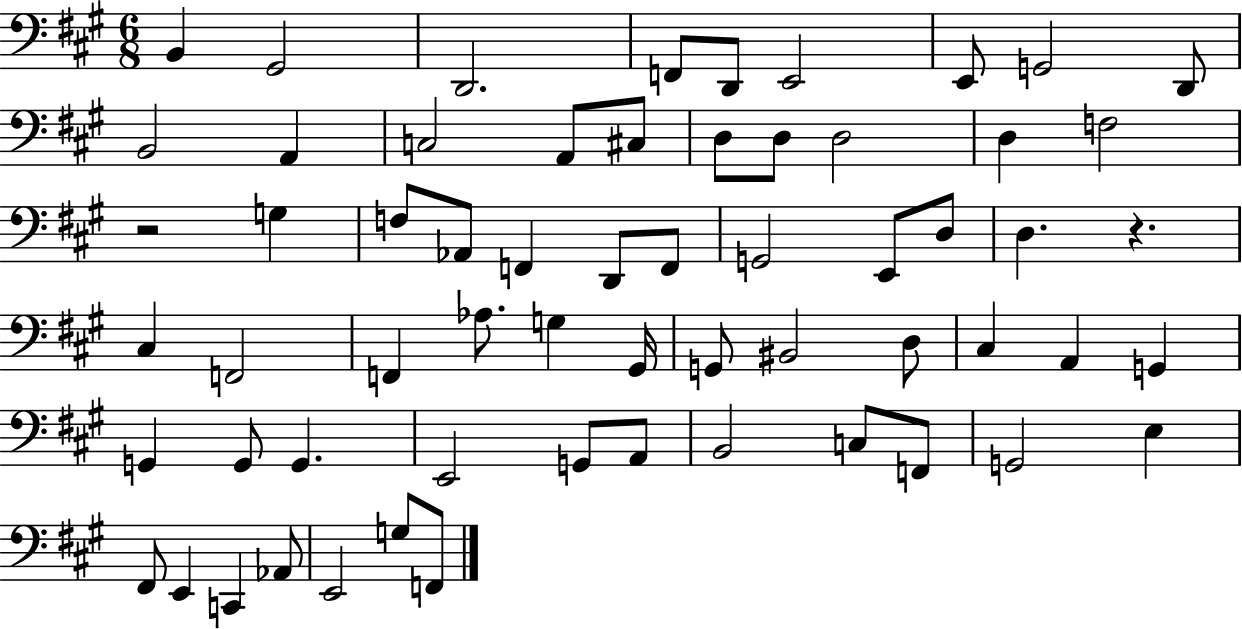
X:1
T:
M:6/8
L:1/8
K:A clef=bass
B,,2 G,,4 | D,,6 | =F,, D,, E,,4 | E,, =G,,4 D,, |
B,,4 A,,2 | =C,4 A,, ^C, | D, D, D,4 | D,2 =F,4 |
z4 =G,2 | =F, _A,, =F,,2 D,, =F,, | =G,,4 E,, D, | D,3 z3 |
C,2 =F,,4 | =F,,2 _A,3/2 =G,2 ^G,,/2 | =G,, ^B,,4 D, | C,2 A,,2 =G,,2 |
=G,,2 =G,, =G,,3 | E,,4 =G,, A,, | B,,4 =C, =F,, | =G,,4 E,2 |
F,, E,,2 =C,,2 _A,, | E,,4 =G, =F,, |]